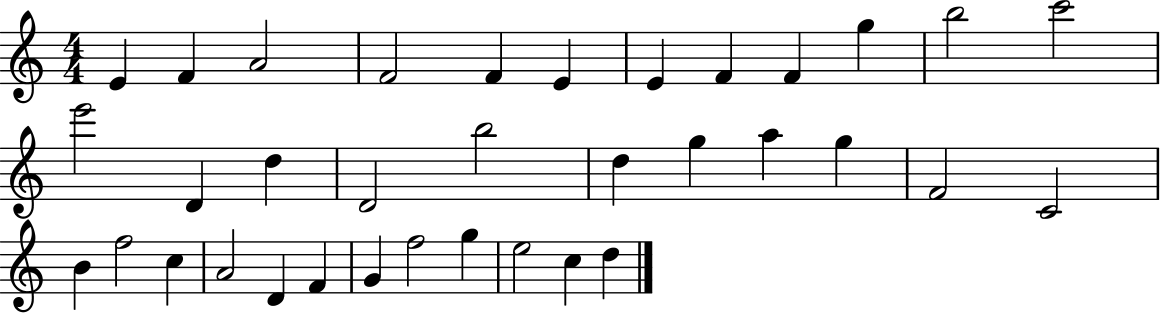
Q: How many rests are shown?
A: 0